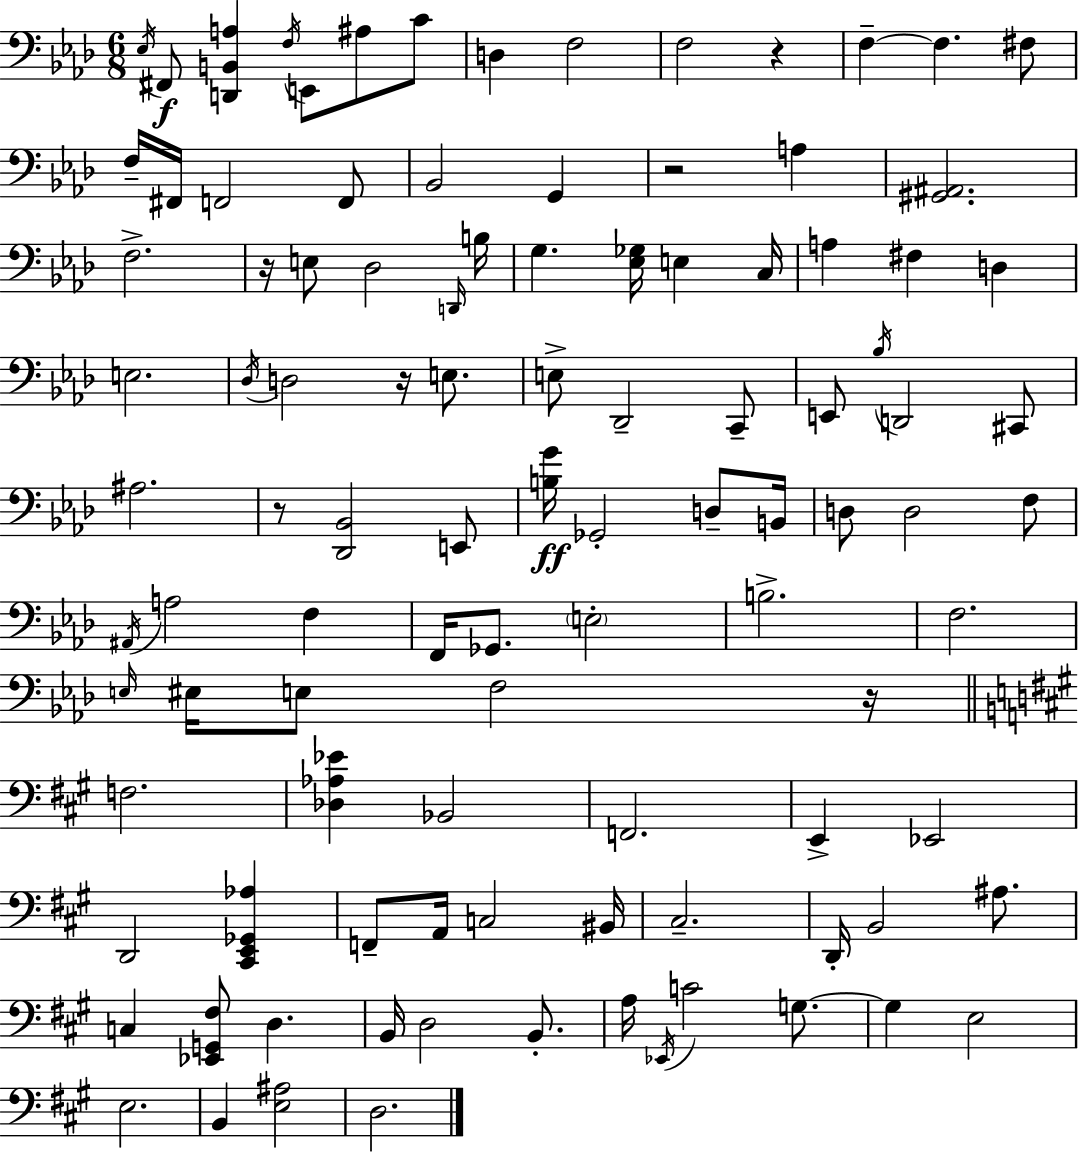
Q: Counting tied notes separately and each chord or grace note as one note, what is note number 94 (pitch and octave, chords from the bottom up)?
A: E3